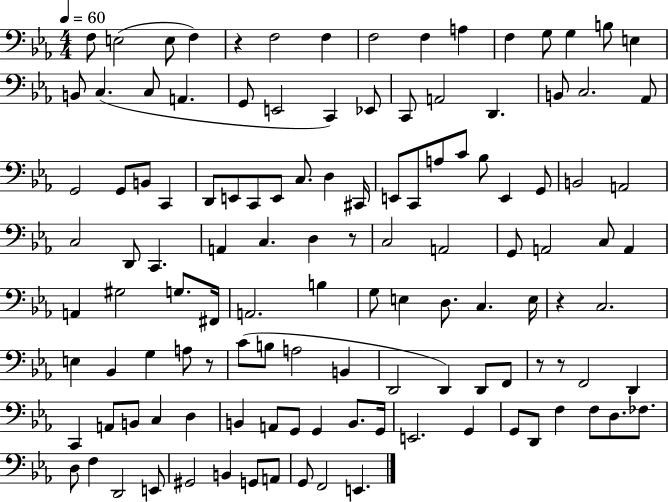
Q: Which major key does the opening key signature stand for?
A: Eb major